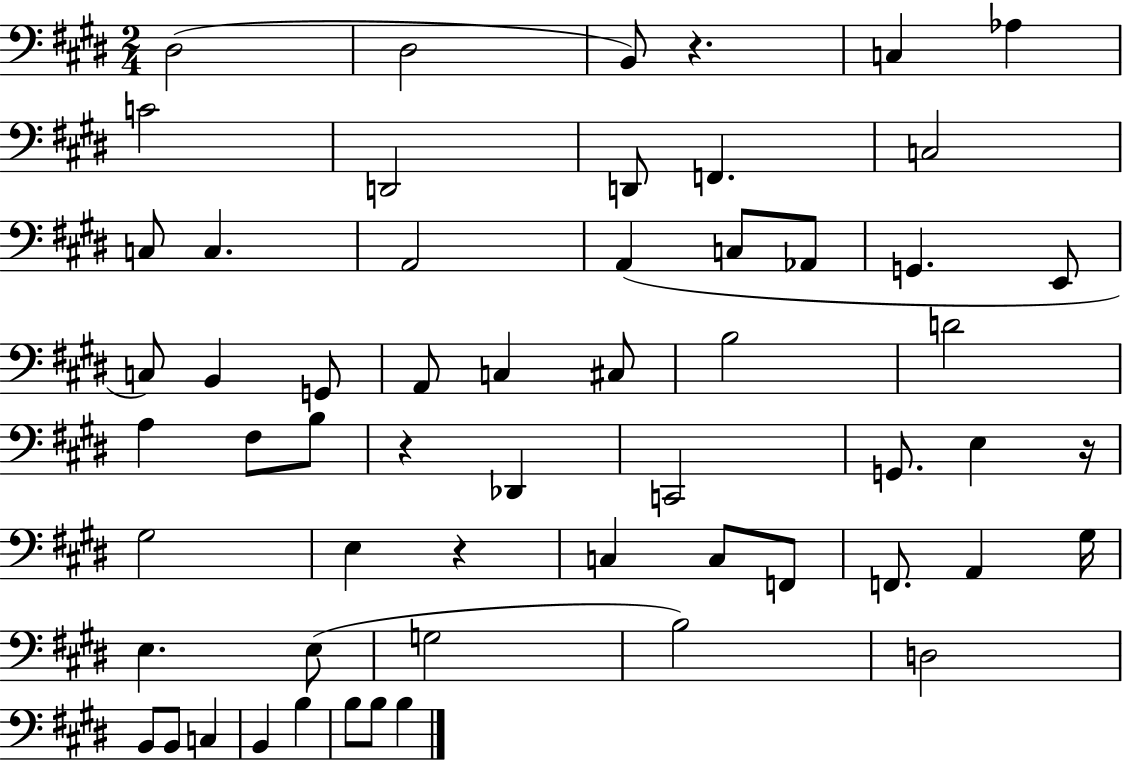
{
  \clef bass
  \numericTimeSignature
  \time 2/4
  \key e \major
  dis2( | dis2 | b,8) r4. | c4 aes4 | \break c'2 | d,2 | d,8 f,4. | c2 | \break c8 c4. | a,2 | a,4( c8 aes,8 | g,4. e,8 | \break c8) b,4 g,8 | a,8 c4 cis8 | b2 | d'2 | \break a4 fis8 b8 | r4 des,4 | c,2 | g,8. e4 r16 | \break gis2 | e4 r4 | c4 c8 f,8 | f,8. a,4 gis16 | \break e4. e8( | g2 | b2) | d2 | \break b,8 b,8 c4 | b,4 b4 | b8 b8 b4 | \bar "|."
}